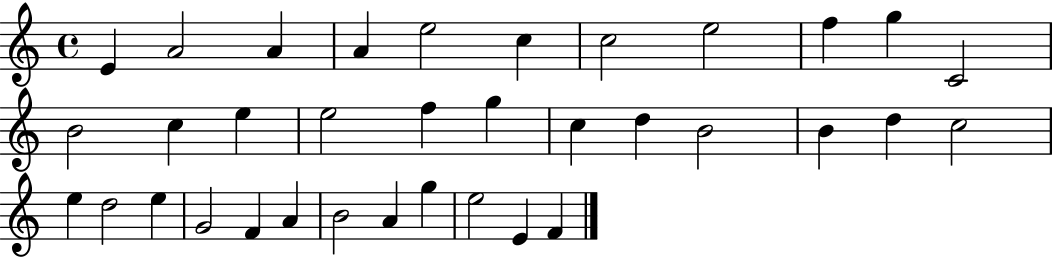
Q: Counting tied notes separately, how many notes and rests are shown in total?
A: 35